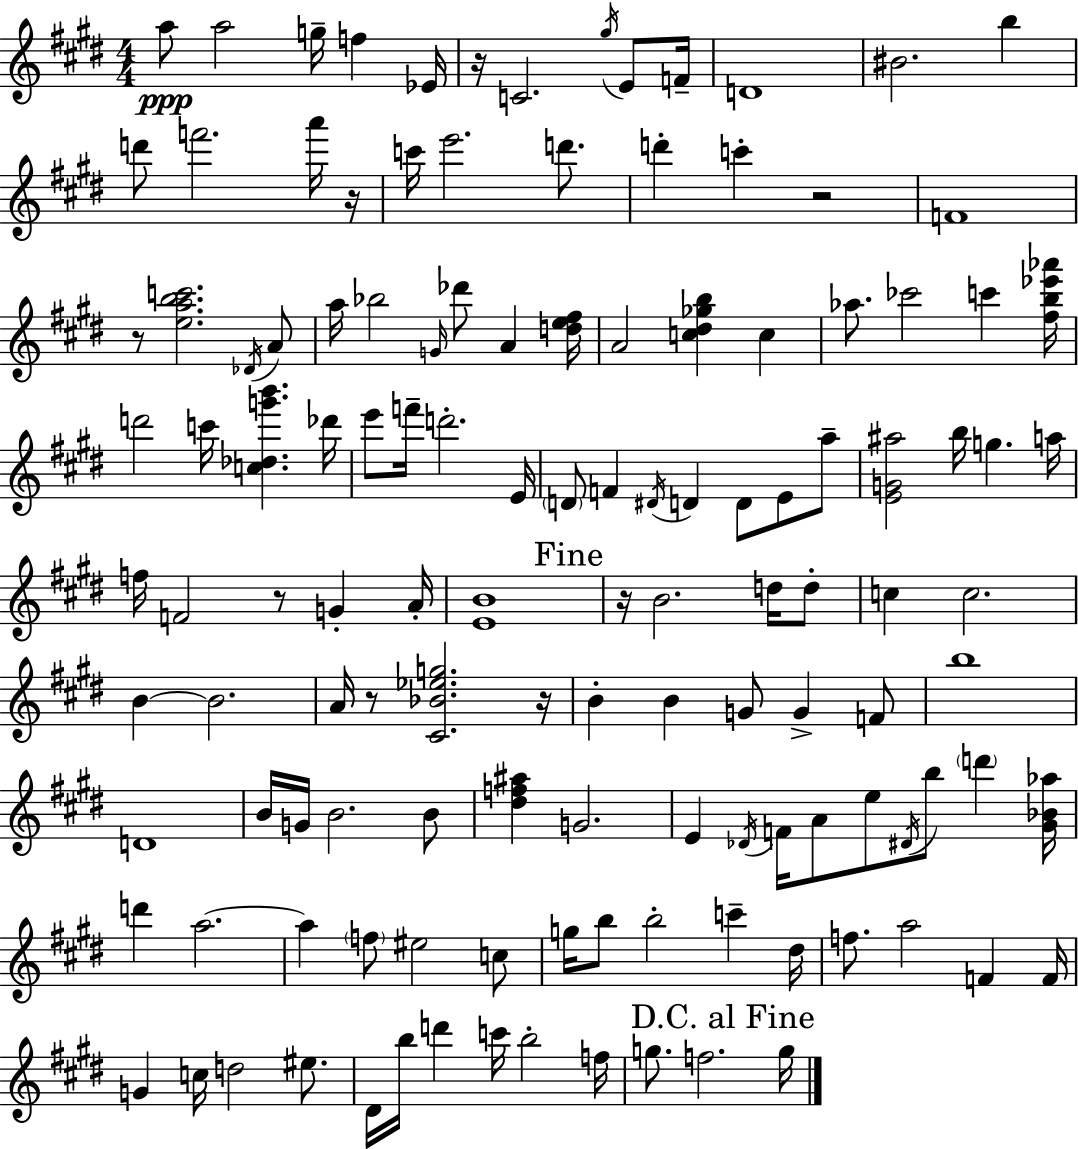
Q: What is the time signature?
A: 4/4